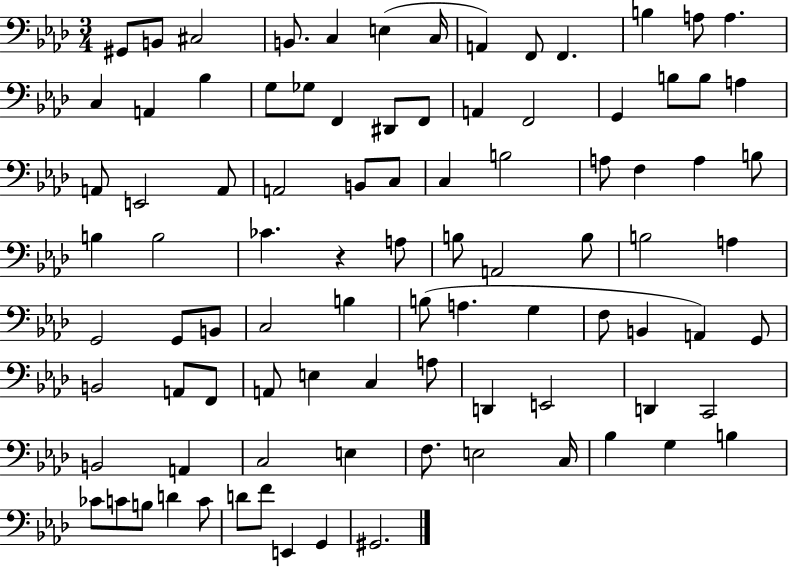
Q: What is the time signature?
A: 3/4